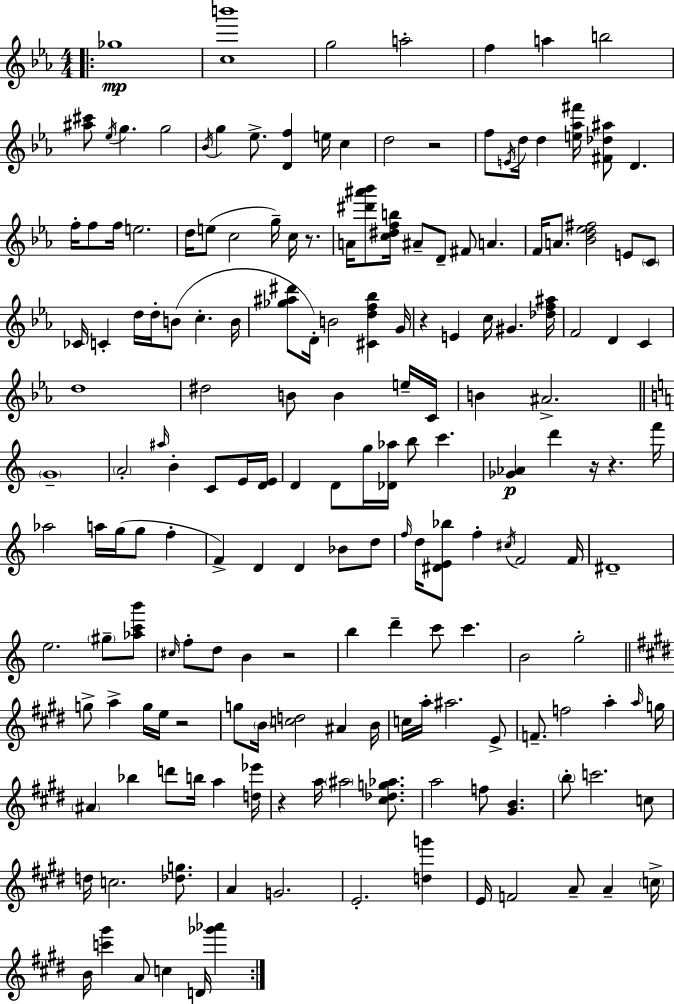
X:1
T:
M:4/4
L:1/8
K:Cm
|: !mp!_g8 | [c=b']8 | g4 .=a4 | f2 =a2 =b4 |
[^a^c'] {/e/2} g3 g4 | {/B/2} g2 !accent!e3/2 [Df]2 =e/2 c2 | d4 z4 | f {/=E/2} d/2 d2 [=ea^f']/2 [^F_d^a] =D3 |
.f/2 f f/2 =e6 | d/2 (=e c4 !tenuto!g/2) c/2 z3/2 | =A/2 [^d'^a'b'] [c^df=b]/2 !tenuto!^A !tenuto!=D ^F =A3 | F/2 =A3/2 [Bde^f]4 =E C |
_C/2 .=C2 d/2 .d/2 (=B .=c3 =B/2 | [_g^a^d'] .=D/2) =B4 [^C=df_b]2 =G/2 | z2 =E2 c/2 ^G3 [_df^a]/2 | F4 D2 C2 |
d8 | ^d4 =B =B2 !tenuto!=e/2 C/2 | =B2 !accent!^A6 ||
K:Am
!tenuto!G8 | .A4 {^a/2} .B2 C E/2 [DE]/2 | D2 D g/2 [_D_a]/2 b c'3 | !p![_G_A]2 d'2 z/2 z3 f'/2 |
_a4 =a/2 (g/2 g .f2 | !accent!F2) D2 D2 _B d | {f/2} d/2 [^DE_b] .f2 {/^c/2} F4 F/2 | !tenuto!^D8 |
e6 !tenuto!^g [_ac'b'] | {^c/2} .f d B2 z4 | b2 !tenuto!d'2 c' c'3 | B4 .g4 ||
K:E
!accent!=g !accent!a2 =g/2 e/2 z4 | =g B/2 [=c=d]4 ^A2 B/2 | =c/2 .a/2 ^a6 !accent!E | !tenuto!=F3/2 =f4 .a2 {a/2} =g/2 |
^A2 _b2 =d' =b/2 =a2 [=d_e']/2 | z2 a/2 ^a4 [c_d=g_a]3/2 | a4 =f [GB]3 | .b =c'6 =c |
=d/2 =c6 [_d=g]3/2 | A2 =G6 | .E6 [=d=g']2 | E/2 =F4 !tenuto!A !tenuto!A2 !accent!=c/2 |
B/2 [=c'g']2 A =c2 =D/2 [_g'_a']2 :|